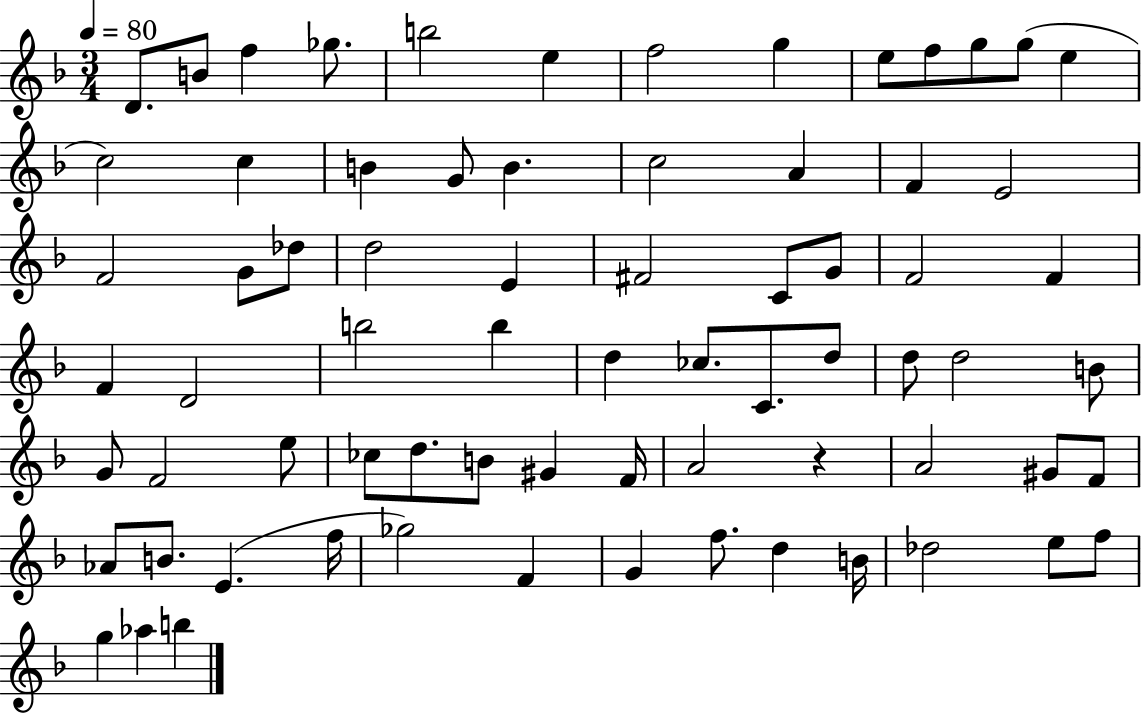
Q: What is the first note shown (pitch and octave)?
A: D4